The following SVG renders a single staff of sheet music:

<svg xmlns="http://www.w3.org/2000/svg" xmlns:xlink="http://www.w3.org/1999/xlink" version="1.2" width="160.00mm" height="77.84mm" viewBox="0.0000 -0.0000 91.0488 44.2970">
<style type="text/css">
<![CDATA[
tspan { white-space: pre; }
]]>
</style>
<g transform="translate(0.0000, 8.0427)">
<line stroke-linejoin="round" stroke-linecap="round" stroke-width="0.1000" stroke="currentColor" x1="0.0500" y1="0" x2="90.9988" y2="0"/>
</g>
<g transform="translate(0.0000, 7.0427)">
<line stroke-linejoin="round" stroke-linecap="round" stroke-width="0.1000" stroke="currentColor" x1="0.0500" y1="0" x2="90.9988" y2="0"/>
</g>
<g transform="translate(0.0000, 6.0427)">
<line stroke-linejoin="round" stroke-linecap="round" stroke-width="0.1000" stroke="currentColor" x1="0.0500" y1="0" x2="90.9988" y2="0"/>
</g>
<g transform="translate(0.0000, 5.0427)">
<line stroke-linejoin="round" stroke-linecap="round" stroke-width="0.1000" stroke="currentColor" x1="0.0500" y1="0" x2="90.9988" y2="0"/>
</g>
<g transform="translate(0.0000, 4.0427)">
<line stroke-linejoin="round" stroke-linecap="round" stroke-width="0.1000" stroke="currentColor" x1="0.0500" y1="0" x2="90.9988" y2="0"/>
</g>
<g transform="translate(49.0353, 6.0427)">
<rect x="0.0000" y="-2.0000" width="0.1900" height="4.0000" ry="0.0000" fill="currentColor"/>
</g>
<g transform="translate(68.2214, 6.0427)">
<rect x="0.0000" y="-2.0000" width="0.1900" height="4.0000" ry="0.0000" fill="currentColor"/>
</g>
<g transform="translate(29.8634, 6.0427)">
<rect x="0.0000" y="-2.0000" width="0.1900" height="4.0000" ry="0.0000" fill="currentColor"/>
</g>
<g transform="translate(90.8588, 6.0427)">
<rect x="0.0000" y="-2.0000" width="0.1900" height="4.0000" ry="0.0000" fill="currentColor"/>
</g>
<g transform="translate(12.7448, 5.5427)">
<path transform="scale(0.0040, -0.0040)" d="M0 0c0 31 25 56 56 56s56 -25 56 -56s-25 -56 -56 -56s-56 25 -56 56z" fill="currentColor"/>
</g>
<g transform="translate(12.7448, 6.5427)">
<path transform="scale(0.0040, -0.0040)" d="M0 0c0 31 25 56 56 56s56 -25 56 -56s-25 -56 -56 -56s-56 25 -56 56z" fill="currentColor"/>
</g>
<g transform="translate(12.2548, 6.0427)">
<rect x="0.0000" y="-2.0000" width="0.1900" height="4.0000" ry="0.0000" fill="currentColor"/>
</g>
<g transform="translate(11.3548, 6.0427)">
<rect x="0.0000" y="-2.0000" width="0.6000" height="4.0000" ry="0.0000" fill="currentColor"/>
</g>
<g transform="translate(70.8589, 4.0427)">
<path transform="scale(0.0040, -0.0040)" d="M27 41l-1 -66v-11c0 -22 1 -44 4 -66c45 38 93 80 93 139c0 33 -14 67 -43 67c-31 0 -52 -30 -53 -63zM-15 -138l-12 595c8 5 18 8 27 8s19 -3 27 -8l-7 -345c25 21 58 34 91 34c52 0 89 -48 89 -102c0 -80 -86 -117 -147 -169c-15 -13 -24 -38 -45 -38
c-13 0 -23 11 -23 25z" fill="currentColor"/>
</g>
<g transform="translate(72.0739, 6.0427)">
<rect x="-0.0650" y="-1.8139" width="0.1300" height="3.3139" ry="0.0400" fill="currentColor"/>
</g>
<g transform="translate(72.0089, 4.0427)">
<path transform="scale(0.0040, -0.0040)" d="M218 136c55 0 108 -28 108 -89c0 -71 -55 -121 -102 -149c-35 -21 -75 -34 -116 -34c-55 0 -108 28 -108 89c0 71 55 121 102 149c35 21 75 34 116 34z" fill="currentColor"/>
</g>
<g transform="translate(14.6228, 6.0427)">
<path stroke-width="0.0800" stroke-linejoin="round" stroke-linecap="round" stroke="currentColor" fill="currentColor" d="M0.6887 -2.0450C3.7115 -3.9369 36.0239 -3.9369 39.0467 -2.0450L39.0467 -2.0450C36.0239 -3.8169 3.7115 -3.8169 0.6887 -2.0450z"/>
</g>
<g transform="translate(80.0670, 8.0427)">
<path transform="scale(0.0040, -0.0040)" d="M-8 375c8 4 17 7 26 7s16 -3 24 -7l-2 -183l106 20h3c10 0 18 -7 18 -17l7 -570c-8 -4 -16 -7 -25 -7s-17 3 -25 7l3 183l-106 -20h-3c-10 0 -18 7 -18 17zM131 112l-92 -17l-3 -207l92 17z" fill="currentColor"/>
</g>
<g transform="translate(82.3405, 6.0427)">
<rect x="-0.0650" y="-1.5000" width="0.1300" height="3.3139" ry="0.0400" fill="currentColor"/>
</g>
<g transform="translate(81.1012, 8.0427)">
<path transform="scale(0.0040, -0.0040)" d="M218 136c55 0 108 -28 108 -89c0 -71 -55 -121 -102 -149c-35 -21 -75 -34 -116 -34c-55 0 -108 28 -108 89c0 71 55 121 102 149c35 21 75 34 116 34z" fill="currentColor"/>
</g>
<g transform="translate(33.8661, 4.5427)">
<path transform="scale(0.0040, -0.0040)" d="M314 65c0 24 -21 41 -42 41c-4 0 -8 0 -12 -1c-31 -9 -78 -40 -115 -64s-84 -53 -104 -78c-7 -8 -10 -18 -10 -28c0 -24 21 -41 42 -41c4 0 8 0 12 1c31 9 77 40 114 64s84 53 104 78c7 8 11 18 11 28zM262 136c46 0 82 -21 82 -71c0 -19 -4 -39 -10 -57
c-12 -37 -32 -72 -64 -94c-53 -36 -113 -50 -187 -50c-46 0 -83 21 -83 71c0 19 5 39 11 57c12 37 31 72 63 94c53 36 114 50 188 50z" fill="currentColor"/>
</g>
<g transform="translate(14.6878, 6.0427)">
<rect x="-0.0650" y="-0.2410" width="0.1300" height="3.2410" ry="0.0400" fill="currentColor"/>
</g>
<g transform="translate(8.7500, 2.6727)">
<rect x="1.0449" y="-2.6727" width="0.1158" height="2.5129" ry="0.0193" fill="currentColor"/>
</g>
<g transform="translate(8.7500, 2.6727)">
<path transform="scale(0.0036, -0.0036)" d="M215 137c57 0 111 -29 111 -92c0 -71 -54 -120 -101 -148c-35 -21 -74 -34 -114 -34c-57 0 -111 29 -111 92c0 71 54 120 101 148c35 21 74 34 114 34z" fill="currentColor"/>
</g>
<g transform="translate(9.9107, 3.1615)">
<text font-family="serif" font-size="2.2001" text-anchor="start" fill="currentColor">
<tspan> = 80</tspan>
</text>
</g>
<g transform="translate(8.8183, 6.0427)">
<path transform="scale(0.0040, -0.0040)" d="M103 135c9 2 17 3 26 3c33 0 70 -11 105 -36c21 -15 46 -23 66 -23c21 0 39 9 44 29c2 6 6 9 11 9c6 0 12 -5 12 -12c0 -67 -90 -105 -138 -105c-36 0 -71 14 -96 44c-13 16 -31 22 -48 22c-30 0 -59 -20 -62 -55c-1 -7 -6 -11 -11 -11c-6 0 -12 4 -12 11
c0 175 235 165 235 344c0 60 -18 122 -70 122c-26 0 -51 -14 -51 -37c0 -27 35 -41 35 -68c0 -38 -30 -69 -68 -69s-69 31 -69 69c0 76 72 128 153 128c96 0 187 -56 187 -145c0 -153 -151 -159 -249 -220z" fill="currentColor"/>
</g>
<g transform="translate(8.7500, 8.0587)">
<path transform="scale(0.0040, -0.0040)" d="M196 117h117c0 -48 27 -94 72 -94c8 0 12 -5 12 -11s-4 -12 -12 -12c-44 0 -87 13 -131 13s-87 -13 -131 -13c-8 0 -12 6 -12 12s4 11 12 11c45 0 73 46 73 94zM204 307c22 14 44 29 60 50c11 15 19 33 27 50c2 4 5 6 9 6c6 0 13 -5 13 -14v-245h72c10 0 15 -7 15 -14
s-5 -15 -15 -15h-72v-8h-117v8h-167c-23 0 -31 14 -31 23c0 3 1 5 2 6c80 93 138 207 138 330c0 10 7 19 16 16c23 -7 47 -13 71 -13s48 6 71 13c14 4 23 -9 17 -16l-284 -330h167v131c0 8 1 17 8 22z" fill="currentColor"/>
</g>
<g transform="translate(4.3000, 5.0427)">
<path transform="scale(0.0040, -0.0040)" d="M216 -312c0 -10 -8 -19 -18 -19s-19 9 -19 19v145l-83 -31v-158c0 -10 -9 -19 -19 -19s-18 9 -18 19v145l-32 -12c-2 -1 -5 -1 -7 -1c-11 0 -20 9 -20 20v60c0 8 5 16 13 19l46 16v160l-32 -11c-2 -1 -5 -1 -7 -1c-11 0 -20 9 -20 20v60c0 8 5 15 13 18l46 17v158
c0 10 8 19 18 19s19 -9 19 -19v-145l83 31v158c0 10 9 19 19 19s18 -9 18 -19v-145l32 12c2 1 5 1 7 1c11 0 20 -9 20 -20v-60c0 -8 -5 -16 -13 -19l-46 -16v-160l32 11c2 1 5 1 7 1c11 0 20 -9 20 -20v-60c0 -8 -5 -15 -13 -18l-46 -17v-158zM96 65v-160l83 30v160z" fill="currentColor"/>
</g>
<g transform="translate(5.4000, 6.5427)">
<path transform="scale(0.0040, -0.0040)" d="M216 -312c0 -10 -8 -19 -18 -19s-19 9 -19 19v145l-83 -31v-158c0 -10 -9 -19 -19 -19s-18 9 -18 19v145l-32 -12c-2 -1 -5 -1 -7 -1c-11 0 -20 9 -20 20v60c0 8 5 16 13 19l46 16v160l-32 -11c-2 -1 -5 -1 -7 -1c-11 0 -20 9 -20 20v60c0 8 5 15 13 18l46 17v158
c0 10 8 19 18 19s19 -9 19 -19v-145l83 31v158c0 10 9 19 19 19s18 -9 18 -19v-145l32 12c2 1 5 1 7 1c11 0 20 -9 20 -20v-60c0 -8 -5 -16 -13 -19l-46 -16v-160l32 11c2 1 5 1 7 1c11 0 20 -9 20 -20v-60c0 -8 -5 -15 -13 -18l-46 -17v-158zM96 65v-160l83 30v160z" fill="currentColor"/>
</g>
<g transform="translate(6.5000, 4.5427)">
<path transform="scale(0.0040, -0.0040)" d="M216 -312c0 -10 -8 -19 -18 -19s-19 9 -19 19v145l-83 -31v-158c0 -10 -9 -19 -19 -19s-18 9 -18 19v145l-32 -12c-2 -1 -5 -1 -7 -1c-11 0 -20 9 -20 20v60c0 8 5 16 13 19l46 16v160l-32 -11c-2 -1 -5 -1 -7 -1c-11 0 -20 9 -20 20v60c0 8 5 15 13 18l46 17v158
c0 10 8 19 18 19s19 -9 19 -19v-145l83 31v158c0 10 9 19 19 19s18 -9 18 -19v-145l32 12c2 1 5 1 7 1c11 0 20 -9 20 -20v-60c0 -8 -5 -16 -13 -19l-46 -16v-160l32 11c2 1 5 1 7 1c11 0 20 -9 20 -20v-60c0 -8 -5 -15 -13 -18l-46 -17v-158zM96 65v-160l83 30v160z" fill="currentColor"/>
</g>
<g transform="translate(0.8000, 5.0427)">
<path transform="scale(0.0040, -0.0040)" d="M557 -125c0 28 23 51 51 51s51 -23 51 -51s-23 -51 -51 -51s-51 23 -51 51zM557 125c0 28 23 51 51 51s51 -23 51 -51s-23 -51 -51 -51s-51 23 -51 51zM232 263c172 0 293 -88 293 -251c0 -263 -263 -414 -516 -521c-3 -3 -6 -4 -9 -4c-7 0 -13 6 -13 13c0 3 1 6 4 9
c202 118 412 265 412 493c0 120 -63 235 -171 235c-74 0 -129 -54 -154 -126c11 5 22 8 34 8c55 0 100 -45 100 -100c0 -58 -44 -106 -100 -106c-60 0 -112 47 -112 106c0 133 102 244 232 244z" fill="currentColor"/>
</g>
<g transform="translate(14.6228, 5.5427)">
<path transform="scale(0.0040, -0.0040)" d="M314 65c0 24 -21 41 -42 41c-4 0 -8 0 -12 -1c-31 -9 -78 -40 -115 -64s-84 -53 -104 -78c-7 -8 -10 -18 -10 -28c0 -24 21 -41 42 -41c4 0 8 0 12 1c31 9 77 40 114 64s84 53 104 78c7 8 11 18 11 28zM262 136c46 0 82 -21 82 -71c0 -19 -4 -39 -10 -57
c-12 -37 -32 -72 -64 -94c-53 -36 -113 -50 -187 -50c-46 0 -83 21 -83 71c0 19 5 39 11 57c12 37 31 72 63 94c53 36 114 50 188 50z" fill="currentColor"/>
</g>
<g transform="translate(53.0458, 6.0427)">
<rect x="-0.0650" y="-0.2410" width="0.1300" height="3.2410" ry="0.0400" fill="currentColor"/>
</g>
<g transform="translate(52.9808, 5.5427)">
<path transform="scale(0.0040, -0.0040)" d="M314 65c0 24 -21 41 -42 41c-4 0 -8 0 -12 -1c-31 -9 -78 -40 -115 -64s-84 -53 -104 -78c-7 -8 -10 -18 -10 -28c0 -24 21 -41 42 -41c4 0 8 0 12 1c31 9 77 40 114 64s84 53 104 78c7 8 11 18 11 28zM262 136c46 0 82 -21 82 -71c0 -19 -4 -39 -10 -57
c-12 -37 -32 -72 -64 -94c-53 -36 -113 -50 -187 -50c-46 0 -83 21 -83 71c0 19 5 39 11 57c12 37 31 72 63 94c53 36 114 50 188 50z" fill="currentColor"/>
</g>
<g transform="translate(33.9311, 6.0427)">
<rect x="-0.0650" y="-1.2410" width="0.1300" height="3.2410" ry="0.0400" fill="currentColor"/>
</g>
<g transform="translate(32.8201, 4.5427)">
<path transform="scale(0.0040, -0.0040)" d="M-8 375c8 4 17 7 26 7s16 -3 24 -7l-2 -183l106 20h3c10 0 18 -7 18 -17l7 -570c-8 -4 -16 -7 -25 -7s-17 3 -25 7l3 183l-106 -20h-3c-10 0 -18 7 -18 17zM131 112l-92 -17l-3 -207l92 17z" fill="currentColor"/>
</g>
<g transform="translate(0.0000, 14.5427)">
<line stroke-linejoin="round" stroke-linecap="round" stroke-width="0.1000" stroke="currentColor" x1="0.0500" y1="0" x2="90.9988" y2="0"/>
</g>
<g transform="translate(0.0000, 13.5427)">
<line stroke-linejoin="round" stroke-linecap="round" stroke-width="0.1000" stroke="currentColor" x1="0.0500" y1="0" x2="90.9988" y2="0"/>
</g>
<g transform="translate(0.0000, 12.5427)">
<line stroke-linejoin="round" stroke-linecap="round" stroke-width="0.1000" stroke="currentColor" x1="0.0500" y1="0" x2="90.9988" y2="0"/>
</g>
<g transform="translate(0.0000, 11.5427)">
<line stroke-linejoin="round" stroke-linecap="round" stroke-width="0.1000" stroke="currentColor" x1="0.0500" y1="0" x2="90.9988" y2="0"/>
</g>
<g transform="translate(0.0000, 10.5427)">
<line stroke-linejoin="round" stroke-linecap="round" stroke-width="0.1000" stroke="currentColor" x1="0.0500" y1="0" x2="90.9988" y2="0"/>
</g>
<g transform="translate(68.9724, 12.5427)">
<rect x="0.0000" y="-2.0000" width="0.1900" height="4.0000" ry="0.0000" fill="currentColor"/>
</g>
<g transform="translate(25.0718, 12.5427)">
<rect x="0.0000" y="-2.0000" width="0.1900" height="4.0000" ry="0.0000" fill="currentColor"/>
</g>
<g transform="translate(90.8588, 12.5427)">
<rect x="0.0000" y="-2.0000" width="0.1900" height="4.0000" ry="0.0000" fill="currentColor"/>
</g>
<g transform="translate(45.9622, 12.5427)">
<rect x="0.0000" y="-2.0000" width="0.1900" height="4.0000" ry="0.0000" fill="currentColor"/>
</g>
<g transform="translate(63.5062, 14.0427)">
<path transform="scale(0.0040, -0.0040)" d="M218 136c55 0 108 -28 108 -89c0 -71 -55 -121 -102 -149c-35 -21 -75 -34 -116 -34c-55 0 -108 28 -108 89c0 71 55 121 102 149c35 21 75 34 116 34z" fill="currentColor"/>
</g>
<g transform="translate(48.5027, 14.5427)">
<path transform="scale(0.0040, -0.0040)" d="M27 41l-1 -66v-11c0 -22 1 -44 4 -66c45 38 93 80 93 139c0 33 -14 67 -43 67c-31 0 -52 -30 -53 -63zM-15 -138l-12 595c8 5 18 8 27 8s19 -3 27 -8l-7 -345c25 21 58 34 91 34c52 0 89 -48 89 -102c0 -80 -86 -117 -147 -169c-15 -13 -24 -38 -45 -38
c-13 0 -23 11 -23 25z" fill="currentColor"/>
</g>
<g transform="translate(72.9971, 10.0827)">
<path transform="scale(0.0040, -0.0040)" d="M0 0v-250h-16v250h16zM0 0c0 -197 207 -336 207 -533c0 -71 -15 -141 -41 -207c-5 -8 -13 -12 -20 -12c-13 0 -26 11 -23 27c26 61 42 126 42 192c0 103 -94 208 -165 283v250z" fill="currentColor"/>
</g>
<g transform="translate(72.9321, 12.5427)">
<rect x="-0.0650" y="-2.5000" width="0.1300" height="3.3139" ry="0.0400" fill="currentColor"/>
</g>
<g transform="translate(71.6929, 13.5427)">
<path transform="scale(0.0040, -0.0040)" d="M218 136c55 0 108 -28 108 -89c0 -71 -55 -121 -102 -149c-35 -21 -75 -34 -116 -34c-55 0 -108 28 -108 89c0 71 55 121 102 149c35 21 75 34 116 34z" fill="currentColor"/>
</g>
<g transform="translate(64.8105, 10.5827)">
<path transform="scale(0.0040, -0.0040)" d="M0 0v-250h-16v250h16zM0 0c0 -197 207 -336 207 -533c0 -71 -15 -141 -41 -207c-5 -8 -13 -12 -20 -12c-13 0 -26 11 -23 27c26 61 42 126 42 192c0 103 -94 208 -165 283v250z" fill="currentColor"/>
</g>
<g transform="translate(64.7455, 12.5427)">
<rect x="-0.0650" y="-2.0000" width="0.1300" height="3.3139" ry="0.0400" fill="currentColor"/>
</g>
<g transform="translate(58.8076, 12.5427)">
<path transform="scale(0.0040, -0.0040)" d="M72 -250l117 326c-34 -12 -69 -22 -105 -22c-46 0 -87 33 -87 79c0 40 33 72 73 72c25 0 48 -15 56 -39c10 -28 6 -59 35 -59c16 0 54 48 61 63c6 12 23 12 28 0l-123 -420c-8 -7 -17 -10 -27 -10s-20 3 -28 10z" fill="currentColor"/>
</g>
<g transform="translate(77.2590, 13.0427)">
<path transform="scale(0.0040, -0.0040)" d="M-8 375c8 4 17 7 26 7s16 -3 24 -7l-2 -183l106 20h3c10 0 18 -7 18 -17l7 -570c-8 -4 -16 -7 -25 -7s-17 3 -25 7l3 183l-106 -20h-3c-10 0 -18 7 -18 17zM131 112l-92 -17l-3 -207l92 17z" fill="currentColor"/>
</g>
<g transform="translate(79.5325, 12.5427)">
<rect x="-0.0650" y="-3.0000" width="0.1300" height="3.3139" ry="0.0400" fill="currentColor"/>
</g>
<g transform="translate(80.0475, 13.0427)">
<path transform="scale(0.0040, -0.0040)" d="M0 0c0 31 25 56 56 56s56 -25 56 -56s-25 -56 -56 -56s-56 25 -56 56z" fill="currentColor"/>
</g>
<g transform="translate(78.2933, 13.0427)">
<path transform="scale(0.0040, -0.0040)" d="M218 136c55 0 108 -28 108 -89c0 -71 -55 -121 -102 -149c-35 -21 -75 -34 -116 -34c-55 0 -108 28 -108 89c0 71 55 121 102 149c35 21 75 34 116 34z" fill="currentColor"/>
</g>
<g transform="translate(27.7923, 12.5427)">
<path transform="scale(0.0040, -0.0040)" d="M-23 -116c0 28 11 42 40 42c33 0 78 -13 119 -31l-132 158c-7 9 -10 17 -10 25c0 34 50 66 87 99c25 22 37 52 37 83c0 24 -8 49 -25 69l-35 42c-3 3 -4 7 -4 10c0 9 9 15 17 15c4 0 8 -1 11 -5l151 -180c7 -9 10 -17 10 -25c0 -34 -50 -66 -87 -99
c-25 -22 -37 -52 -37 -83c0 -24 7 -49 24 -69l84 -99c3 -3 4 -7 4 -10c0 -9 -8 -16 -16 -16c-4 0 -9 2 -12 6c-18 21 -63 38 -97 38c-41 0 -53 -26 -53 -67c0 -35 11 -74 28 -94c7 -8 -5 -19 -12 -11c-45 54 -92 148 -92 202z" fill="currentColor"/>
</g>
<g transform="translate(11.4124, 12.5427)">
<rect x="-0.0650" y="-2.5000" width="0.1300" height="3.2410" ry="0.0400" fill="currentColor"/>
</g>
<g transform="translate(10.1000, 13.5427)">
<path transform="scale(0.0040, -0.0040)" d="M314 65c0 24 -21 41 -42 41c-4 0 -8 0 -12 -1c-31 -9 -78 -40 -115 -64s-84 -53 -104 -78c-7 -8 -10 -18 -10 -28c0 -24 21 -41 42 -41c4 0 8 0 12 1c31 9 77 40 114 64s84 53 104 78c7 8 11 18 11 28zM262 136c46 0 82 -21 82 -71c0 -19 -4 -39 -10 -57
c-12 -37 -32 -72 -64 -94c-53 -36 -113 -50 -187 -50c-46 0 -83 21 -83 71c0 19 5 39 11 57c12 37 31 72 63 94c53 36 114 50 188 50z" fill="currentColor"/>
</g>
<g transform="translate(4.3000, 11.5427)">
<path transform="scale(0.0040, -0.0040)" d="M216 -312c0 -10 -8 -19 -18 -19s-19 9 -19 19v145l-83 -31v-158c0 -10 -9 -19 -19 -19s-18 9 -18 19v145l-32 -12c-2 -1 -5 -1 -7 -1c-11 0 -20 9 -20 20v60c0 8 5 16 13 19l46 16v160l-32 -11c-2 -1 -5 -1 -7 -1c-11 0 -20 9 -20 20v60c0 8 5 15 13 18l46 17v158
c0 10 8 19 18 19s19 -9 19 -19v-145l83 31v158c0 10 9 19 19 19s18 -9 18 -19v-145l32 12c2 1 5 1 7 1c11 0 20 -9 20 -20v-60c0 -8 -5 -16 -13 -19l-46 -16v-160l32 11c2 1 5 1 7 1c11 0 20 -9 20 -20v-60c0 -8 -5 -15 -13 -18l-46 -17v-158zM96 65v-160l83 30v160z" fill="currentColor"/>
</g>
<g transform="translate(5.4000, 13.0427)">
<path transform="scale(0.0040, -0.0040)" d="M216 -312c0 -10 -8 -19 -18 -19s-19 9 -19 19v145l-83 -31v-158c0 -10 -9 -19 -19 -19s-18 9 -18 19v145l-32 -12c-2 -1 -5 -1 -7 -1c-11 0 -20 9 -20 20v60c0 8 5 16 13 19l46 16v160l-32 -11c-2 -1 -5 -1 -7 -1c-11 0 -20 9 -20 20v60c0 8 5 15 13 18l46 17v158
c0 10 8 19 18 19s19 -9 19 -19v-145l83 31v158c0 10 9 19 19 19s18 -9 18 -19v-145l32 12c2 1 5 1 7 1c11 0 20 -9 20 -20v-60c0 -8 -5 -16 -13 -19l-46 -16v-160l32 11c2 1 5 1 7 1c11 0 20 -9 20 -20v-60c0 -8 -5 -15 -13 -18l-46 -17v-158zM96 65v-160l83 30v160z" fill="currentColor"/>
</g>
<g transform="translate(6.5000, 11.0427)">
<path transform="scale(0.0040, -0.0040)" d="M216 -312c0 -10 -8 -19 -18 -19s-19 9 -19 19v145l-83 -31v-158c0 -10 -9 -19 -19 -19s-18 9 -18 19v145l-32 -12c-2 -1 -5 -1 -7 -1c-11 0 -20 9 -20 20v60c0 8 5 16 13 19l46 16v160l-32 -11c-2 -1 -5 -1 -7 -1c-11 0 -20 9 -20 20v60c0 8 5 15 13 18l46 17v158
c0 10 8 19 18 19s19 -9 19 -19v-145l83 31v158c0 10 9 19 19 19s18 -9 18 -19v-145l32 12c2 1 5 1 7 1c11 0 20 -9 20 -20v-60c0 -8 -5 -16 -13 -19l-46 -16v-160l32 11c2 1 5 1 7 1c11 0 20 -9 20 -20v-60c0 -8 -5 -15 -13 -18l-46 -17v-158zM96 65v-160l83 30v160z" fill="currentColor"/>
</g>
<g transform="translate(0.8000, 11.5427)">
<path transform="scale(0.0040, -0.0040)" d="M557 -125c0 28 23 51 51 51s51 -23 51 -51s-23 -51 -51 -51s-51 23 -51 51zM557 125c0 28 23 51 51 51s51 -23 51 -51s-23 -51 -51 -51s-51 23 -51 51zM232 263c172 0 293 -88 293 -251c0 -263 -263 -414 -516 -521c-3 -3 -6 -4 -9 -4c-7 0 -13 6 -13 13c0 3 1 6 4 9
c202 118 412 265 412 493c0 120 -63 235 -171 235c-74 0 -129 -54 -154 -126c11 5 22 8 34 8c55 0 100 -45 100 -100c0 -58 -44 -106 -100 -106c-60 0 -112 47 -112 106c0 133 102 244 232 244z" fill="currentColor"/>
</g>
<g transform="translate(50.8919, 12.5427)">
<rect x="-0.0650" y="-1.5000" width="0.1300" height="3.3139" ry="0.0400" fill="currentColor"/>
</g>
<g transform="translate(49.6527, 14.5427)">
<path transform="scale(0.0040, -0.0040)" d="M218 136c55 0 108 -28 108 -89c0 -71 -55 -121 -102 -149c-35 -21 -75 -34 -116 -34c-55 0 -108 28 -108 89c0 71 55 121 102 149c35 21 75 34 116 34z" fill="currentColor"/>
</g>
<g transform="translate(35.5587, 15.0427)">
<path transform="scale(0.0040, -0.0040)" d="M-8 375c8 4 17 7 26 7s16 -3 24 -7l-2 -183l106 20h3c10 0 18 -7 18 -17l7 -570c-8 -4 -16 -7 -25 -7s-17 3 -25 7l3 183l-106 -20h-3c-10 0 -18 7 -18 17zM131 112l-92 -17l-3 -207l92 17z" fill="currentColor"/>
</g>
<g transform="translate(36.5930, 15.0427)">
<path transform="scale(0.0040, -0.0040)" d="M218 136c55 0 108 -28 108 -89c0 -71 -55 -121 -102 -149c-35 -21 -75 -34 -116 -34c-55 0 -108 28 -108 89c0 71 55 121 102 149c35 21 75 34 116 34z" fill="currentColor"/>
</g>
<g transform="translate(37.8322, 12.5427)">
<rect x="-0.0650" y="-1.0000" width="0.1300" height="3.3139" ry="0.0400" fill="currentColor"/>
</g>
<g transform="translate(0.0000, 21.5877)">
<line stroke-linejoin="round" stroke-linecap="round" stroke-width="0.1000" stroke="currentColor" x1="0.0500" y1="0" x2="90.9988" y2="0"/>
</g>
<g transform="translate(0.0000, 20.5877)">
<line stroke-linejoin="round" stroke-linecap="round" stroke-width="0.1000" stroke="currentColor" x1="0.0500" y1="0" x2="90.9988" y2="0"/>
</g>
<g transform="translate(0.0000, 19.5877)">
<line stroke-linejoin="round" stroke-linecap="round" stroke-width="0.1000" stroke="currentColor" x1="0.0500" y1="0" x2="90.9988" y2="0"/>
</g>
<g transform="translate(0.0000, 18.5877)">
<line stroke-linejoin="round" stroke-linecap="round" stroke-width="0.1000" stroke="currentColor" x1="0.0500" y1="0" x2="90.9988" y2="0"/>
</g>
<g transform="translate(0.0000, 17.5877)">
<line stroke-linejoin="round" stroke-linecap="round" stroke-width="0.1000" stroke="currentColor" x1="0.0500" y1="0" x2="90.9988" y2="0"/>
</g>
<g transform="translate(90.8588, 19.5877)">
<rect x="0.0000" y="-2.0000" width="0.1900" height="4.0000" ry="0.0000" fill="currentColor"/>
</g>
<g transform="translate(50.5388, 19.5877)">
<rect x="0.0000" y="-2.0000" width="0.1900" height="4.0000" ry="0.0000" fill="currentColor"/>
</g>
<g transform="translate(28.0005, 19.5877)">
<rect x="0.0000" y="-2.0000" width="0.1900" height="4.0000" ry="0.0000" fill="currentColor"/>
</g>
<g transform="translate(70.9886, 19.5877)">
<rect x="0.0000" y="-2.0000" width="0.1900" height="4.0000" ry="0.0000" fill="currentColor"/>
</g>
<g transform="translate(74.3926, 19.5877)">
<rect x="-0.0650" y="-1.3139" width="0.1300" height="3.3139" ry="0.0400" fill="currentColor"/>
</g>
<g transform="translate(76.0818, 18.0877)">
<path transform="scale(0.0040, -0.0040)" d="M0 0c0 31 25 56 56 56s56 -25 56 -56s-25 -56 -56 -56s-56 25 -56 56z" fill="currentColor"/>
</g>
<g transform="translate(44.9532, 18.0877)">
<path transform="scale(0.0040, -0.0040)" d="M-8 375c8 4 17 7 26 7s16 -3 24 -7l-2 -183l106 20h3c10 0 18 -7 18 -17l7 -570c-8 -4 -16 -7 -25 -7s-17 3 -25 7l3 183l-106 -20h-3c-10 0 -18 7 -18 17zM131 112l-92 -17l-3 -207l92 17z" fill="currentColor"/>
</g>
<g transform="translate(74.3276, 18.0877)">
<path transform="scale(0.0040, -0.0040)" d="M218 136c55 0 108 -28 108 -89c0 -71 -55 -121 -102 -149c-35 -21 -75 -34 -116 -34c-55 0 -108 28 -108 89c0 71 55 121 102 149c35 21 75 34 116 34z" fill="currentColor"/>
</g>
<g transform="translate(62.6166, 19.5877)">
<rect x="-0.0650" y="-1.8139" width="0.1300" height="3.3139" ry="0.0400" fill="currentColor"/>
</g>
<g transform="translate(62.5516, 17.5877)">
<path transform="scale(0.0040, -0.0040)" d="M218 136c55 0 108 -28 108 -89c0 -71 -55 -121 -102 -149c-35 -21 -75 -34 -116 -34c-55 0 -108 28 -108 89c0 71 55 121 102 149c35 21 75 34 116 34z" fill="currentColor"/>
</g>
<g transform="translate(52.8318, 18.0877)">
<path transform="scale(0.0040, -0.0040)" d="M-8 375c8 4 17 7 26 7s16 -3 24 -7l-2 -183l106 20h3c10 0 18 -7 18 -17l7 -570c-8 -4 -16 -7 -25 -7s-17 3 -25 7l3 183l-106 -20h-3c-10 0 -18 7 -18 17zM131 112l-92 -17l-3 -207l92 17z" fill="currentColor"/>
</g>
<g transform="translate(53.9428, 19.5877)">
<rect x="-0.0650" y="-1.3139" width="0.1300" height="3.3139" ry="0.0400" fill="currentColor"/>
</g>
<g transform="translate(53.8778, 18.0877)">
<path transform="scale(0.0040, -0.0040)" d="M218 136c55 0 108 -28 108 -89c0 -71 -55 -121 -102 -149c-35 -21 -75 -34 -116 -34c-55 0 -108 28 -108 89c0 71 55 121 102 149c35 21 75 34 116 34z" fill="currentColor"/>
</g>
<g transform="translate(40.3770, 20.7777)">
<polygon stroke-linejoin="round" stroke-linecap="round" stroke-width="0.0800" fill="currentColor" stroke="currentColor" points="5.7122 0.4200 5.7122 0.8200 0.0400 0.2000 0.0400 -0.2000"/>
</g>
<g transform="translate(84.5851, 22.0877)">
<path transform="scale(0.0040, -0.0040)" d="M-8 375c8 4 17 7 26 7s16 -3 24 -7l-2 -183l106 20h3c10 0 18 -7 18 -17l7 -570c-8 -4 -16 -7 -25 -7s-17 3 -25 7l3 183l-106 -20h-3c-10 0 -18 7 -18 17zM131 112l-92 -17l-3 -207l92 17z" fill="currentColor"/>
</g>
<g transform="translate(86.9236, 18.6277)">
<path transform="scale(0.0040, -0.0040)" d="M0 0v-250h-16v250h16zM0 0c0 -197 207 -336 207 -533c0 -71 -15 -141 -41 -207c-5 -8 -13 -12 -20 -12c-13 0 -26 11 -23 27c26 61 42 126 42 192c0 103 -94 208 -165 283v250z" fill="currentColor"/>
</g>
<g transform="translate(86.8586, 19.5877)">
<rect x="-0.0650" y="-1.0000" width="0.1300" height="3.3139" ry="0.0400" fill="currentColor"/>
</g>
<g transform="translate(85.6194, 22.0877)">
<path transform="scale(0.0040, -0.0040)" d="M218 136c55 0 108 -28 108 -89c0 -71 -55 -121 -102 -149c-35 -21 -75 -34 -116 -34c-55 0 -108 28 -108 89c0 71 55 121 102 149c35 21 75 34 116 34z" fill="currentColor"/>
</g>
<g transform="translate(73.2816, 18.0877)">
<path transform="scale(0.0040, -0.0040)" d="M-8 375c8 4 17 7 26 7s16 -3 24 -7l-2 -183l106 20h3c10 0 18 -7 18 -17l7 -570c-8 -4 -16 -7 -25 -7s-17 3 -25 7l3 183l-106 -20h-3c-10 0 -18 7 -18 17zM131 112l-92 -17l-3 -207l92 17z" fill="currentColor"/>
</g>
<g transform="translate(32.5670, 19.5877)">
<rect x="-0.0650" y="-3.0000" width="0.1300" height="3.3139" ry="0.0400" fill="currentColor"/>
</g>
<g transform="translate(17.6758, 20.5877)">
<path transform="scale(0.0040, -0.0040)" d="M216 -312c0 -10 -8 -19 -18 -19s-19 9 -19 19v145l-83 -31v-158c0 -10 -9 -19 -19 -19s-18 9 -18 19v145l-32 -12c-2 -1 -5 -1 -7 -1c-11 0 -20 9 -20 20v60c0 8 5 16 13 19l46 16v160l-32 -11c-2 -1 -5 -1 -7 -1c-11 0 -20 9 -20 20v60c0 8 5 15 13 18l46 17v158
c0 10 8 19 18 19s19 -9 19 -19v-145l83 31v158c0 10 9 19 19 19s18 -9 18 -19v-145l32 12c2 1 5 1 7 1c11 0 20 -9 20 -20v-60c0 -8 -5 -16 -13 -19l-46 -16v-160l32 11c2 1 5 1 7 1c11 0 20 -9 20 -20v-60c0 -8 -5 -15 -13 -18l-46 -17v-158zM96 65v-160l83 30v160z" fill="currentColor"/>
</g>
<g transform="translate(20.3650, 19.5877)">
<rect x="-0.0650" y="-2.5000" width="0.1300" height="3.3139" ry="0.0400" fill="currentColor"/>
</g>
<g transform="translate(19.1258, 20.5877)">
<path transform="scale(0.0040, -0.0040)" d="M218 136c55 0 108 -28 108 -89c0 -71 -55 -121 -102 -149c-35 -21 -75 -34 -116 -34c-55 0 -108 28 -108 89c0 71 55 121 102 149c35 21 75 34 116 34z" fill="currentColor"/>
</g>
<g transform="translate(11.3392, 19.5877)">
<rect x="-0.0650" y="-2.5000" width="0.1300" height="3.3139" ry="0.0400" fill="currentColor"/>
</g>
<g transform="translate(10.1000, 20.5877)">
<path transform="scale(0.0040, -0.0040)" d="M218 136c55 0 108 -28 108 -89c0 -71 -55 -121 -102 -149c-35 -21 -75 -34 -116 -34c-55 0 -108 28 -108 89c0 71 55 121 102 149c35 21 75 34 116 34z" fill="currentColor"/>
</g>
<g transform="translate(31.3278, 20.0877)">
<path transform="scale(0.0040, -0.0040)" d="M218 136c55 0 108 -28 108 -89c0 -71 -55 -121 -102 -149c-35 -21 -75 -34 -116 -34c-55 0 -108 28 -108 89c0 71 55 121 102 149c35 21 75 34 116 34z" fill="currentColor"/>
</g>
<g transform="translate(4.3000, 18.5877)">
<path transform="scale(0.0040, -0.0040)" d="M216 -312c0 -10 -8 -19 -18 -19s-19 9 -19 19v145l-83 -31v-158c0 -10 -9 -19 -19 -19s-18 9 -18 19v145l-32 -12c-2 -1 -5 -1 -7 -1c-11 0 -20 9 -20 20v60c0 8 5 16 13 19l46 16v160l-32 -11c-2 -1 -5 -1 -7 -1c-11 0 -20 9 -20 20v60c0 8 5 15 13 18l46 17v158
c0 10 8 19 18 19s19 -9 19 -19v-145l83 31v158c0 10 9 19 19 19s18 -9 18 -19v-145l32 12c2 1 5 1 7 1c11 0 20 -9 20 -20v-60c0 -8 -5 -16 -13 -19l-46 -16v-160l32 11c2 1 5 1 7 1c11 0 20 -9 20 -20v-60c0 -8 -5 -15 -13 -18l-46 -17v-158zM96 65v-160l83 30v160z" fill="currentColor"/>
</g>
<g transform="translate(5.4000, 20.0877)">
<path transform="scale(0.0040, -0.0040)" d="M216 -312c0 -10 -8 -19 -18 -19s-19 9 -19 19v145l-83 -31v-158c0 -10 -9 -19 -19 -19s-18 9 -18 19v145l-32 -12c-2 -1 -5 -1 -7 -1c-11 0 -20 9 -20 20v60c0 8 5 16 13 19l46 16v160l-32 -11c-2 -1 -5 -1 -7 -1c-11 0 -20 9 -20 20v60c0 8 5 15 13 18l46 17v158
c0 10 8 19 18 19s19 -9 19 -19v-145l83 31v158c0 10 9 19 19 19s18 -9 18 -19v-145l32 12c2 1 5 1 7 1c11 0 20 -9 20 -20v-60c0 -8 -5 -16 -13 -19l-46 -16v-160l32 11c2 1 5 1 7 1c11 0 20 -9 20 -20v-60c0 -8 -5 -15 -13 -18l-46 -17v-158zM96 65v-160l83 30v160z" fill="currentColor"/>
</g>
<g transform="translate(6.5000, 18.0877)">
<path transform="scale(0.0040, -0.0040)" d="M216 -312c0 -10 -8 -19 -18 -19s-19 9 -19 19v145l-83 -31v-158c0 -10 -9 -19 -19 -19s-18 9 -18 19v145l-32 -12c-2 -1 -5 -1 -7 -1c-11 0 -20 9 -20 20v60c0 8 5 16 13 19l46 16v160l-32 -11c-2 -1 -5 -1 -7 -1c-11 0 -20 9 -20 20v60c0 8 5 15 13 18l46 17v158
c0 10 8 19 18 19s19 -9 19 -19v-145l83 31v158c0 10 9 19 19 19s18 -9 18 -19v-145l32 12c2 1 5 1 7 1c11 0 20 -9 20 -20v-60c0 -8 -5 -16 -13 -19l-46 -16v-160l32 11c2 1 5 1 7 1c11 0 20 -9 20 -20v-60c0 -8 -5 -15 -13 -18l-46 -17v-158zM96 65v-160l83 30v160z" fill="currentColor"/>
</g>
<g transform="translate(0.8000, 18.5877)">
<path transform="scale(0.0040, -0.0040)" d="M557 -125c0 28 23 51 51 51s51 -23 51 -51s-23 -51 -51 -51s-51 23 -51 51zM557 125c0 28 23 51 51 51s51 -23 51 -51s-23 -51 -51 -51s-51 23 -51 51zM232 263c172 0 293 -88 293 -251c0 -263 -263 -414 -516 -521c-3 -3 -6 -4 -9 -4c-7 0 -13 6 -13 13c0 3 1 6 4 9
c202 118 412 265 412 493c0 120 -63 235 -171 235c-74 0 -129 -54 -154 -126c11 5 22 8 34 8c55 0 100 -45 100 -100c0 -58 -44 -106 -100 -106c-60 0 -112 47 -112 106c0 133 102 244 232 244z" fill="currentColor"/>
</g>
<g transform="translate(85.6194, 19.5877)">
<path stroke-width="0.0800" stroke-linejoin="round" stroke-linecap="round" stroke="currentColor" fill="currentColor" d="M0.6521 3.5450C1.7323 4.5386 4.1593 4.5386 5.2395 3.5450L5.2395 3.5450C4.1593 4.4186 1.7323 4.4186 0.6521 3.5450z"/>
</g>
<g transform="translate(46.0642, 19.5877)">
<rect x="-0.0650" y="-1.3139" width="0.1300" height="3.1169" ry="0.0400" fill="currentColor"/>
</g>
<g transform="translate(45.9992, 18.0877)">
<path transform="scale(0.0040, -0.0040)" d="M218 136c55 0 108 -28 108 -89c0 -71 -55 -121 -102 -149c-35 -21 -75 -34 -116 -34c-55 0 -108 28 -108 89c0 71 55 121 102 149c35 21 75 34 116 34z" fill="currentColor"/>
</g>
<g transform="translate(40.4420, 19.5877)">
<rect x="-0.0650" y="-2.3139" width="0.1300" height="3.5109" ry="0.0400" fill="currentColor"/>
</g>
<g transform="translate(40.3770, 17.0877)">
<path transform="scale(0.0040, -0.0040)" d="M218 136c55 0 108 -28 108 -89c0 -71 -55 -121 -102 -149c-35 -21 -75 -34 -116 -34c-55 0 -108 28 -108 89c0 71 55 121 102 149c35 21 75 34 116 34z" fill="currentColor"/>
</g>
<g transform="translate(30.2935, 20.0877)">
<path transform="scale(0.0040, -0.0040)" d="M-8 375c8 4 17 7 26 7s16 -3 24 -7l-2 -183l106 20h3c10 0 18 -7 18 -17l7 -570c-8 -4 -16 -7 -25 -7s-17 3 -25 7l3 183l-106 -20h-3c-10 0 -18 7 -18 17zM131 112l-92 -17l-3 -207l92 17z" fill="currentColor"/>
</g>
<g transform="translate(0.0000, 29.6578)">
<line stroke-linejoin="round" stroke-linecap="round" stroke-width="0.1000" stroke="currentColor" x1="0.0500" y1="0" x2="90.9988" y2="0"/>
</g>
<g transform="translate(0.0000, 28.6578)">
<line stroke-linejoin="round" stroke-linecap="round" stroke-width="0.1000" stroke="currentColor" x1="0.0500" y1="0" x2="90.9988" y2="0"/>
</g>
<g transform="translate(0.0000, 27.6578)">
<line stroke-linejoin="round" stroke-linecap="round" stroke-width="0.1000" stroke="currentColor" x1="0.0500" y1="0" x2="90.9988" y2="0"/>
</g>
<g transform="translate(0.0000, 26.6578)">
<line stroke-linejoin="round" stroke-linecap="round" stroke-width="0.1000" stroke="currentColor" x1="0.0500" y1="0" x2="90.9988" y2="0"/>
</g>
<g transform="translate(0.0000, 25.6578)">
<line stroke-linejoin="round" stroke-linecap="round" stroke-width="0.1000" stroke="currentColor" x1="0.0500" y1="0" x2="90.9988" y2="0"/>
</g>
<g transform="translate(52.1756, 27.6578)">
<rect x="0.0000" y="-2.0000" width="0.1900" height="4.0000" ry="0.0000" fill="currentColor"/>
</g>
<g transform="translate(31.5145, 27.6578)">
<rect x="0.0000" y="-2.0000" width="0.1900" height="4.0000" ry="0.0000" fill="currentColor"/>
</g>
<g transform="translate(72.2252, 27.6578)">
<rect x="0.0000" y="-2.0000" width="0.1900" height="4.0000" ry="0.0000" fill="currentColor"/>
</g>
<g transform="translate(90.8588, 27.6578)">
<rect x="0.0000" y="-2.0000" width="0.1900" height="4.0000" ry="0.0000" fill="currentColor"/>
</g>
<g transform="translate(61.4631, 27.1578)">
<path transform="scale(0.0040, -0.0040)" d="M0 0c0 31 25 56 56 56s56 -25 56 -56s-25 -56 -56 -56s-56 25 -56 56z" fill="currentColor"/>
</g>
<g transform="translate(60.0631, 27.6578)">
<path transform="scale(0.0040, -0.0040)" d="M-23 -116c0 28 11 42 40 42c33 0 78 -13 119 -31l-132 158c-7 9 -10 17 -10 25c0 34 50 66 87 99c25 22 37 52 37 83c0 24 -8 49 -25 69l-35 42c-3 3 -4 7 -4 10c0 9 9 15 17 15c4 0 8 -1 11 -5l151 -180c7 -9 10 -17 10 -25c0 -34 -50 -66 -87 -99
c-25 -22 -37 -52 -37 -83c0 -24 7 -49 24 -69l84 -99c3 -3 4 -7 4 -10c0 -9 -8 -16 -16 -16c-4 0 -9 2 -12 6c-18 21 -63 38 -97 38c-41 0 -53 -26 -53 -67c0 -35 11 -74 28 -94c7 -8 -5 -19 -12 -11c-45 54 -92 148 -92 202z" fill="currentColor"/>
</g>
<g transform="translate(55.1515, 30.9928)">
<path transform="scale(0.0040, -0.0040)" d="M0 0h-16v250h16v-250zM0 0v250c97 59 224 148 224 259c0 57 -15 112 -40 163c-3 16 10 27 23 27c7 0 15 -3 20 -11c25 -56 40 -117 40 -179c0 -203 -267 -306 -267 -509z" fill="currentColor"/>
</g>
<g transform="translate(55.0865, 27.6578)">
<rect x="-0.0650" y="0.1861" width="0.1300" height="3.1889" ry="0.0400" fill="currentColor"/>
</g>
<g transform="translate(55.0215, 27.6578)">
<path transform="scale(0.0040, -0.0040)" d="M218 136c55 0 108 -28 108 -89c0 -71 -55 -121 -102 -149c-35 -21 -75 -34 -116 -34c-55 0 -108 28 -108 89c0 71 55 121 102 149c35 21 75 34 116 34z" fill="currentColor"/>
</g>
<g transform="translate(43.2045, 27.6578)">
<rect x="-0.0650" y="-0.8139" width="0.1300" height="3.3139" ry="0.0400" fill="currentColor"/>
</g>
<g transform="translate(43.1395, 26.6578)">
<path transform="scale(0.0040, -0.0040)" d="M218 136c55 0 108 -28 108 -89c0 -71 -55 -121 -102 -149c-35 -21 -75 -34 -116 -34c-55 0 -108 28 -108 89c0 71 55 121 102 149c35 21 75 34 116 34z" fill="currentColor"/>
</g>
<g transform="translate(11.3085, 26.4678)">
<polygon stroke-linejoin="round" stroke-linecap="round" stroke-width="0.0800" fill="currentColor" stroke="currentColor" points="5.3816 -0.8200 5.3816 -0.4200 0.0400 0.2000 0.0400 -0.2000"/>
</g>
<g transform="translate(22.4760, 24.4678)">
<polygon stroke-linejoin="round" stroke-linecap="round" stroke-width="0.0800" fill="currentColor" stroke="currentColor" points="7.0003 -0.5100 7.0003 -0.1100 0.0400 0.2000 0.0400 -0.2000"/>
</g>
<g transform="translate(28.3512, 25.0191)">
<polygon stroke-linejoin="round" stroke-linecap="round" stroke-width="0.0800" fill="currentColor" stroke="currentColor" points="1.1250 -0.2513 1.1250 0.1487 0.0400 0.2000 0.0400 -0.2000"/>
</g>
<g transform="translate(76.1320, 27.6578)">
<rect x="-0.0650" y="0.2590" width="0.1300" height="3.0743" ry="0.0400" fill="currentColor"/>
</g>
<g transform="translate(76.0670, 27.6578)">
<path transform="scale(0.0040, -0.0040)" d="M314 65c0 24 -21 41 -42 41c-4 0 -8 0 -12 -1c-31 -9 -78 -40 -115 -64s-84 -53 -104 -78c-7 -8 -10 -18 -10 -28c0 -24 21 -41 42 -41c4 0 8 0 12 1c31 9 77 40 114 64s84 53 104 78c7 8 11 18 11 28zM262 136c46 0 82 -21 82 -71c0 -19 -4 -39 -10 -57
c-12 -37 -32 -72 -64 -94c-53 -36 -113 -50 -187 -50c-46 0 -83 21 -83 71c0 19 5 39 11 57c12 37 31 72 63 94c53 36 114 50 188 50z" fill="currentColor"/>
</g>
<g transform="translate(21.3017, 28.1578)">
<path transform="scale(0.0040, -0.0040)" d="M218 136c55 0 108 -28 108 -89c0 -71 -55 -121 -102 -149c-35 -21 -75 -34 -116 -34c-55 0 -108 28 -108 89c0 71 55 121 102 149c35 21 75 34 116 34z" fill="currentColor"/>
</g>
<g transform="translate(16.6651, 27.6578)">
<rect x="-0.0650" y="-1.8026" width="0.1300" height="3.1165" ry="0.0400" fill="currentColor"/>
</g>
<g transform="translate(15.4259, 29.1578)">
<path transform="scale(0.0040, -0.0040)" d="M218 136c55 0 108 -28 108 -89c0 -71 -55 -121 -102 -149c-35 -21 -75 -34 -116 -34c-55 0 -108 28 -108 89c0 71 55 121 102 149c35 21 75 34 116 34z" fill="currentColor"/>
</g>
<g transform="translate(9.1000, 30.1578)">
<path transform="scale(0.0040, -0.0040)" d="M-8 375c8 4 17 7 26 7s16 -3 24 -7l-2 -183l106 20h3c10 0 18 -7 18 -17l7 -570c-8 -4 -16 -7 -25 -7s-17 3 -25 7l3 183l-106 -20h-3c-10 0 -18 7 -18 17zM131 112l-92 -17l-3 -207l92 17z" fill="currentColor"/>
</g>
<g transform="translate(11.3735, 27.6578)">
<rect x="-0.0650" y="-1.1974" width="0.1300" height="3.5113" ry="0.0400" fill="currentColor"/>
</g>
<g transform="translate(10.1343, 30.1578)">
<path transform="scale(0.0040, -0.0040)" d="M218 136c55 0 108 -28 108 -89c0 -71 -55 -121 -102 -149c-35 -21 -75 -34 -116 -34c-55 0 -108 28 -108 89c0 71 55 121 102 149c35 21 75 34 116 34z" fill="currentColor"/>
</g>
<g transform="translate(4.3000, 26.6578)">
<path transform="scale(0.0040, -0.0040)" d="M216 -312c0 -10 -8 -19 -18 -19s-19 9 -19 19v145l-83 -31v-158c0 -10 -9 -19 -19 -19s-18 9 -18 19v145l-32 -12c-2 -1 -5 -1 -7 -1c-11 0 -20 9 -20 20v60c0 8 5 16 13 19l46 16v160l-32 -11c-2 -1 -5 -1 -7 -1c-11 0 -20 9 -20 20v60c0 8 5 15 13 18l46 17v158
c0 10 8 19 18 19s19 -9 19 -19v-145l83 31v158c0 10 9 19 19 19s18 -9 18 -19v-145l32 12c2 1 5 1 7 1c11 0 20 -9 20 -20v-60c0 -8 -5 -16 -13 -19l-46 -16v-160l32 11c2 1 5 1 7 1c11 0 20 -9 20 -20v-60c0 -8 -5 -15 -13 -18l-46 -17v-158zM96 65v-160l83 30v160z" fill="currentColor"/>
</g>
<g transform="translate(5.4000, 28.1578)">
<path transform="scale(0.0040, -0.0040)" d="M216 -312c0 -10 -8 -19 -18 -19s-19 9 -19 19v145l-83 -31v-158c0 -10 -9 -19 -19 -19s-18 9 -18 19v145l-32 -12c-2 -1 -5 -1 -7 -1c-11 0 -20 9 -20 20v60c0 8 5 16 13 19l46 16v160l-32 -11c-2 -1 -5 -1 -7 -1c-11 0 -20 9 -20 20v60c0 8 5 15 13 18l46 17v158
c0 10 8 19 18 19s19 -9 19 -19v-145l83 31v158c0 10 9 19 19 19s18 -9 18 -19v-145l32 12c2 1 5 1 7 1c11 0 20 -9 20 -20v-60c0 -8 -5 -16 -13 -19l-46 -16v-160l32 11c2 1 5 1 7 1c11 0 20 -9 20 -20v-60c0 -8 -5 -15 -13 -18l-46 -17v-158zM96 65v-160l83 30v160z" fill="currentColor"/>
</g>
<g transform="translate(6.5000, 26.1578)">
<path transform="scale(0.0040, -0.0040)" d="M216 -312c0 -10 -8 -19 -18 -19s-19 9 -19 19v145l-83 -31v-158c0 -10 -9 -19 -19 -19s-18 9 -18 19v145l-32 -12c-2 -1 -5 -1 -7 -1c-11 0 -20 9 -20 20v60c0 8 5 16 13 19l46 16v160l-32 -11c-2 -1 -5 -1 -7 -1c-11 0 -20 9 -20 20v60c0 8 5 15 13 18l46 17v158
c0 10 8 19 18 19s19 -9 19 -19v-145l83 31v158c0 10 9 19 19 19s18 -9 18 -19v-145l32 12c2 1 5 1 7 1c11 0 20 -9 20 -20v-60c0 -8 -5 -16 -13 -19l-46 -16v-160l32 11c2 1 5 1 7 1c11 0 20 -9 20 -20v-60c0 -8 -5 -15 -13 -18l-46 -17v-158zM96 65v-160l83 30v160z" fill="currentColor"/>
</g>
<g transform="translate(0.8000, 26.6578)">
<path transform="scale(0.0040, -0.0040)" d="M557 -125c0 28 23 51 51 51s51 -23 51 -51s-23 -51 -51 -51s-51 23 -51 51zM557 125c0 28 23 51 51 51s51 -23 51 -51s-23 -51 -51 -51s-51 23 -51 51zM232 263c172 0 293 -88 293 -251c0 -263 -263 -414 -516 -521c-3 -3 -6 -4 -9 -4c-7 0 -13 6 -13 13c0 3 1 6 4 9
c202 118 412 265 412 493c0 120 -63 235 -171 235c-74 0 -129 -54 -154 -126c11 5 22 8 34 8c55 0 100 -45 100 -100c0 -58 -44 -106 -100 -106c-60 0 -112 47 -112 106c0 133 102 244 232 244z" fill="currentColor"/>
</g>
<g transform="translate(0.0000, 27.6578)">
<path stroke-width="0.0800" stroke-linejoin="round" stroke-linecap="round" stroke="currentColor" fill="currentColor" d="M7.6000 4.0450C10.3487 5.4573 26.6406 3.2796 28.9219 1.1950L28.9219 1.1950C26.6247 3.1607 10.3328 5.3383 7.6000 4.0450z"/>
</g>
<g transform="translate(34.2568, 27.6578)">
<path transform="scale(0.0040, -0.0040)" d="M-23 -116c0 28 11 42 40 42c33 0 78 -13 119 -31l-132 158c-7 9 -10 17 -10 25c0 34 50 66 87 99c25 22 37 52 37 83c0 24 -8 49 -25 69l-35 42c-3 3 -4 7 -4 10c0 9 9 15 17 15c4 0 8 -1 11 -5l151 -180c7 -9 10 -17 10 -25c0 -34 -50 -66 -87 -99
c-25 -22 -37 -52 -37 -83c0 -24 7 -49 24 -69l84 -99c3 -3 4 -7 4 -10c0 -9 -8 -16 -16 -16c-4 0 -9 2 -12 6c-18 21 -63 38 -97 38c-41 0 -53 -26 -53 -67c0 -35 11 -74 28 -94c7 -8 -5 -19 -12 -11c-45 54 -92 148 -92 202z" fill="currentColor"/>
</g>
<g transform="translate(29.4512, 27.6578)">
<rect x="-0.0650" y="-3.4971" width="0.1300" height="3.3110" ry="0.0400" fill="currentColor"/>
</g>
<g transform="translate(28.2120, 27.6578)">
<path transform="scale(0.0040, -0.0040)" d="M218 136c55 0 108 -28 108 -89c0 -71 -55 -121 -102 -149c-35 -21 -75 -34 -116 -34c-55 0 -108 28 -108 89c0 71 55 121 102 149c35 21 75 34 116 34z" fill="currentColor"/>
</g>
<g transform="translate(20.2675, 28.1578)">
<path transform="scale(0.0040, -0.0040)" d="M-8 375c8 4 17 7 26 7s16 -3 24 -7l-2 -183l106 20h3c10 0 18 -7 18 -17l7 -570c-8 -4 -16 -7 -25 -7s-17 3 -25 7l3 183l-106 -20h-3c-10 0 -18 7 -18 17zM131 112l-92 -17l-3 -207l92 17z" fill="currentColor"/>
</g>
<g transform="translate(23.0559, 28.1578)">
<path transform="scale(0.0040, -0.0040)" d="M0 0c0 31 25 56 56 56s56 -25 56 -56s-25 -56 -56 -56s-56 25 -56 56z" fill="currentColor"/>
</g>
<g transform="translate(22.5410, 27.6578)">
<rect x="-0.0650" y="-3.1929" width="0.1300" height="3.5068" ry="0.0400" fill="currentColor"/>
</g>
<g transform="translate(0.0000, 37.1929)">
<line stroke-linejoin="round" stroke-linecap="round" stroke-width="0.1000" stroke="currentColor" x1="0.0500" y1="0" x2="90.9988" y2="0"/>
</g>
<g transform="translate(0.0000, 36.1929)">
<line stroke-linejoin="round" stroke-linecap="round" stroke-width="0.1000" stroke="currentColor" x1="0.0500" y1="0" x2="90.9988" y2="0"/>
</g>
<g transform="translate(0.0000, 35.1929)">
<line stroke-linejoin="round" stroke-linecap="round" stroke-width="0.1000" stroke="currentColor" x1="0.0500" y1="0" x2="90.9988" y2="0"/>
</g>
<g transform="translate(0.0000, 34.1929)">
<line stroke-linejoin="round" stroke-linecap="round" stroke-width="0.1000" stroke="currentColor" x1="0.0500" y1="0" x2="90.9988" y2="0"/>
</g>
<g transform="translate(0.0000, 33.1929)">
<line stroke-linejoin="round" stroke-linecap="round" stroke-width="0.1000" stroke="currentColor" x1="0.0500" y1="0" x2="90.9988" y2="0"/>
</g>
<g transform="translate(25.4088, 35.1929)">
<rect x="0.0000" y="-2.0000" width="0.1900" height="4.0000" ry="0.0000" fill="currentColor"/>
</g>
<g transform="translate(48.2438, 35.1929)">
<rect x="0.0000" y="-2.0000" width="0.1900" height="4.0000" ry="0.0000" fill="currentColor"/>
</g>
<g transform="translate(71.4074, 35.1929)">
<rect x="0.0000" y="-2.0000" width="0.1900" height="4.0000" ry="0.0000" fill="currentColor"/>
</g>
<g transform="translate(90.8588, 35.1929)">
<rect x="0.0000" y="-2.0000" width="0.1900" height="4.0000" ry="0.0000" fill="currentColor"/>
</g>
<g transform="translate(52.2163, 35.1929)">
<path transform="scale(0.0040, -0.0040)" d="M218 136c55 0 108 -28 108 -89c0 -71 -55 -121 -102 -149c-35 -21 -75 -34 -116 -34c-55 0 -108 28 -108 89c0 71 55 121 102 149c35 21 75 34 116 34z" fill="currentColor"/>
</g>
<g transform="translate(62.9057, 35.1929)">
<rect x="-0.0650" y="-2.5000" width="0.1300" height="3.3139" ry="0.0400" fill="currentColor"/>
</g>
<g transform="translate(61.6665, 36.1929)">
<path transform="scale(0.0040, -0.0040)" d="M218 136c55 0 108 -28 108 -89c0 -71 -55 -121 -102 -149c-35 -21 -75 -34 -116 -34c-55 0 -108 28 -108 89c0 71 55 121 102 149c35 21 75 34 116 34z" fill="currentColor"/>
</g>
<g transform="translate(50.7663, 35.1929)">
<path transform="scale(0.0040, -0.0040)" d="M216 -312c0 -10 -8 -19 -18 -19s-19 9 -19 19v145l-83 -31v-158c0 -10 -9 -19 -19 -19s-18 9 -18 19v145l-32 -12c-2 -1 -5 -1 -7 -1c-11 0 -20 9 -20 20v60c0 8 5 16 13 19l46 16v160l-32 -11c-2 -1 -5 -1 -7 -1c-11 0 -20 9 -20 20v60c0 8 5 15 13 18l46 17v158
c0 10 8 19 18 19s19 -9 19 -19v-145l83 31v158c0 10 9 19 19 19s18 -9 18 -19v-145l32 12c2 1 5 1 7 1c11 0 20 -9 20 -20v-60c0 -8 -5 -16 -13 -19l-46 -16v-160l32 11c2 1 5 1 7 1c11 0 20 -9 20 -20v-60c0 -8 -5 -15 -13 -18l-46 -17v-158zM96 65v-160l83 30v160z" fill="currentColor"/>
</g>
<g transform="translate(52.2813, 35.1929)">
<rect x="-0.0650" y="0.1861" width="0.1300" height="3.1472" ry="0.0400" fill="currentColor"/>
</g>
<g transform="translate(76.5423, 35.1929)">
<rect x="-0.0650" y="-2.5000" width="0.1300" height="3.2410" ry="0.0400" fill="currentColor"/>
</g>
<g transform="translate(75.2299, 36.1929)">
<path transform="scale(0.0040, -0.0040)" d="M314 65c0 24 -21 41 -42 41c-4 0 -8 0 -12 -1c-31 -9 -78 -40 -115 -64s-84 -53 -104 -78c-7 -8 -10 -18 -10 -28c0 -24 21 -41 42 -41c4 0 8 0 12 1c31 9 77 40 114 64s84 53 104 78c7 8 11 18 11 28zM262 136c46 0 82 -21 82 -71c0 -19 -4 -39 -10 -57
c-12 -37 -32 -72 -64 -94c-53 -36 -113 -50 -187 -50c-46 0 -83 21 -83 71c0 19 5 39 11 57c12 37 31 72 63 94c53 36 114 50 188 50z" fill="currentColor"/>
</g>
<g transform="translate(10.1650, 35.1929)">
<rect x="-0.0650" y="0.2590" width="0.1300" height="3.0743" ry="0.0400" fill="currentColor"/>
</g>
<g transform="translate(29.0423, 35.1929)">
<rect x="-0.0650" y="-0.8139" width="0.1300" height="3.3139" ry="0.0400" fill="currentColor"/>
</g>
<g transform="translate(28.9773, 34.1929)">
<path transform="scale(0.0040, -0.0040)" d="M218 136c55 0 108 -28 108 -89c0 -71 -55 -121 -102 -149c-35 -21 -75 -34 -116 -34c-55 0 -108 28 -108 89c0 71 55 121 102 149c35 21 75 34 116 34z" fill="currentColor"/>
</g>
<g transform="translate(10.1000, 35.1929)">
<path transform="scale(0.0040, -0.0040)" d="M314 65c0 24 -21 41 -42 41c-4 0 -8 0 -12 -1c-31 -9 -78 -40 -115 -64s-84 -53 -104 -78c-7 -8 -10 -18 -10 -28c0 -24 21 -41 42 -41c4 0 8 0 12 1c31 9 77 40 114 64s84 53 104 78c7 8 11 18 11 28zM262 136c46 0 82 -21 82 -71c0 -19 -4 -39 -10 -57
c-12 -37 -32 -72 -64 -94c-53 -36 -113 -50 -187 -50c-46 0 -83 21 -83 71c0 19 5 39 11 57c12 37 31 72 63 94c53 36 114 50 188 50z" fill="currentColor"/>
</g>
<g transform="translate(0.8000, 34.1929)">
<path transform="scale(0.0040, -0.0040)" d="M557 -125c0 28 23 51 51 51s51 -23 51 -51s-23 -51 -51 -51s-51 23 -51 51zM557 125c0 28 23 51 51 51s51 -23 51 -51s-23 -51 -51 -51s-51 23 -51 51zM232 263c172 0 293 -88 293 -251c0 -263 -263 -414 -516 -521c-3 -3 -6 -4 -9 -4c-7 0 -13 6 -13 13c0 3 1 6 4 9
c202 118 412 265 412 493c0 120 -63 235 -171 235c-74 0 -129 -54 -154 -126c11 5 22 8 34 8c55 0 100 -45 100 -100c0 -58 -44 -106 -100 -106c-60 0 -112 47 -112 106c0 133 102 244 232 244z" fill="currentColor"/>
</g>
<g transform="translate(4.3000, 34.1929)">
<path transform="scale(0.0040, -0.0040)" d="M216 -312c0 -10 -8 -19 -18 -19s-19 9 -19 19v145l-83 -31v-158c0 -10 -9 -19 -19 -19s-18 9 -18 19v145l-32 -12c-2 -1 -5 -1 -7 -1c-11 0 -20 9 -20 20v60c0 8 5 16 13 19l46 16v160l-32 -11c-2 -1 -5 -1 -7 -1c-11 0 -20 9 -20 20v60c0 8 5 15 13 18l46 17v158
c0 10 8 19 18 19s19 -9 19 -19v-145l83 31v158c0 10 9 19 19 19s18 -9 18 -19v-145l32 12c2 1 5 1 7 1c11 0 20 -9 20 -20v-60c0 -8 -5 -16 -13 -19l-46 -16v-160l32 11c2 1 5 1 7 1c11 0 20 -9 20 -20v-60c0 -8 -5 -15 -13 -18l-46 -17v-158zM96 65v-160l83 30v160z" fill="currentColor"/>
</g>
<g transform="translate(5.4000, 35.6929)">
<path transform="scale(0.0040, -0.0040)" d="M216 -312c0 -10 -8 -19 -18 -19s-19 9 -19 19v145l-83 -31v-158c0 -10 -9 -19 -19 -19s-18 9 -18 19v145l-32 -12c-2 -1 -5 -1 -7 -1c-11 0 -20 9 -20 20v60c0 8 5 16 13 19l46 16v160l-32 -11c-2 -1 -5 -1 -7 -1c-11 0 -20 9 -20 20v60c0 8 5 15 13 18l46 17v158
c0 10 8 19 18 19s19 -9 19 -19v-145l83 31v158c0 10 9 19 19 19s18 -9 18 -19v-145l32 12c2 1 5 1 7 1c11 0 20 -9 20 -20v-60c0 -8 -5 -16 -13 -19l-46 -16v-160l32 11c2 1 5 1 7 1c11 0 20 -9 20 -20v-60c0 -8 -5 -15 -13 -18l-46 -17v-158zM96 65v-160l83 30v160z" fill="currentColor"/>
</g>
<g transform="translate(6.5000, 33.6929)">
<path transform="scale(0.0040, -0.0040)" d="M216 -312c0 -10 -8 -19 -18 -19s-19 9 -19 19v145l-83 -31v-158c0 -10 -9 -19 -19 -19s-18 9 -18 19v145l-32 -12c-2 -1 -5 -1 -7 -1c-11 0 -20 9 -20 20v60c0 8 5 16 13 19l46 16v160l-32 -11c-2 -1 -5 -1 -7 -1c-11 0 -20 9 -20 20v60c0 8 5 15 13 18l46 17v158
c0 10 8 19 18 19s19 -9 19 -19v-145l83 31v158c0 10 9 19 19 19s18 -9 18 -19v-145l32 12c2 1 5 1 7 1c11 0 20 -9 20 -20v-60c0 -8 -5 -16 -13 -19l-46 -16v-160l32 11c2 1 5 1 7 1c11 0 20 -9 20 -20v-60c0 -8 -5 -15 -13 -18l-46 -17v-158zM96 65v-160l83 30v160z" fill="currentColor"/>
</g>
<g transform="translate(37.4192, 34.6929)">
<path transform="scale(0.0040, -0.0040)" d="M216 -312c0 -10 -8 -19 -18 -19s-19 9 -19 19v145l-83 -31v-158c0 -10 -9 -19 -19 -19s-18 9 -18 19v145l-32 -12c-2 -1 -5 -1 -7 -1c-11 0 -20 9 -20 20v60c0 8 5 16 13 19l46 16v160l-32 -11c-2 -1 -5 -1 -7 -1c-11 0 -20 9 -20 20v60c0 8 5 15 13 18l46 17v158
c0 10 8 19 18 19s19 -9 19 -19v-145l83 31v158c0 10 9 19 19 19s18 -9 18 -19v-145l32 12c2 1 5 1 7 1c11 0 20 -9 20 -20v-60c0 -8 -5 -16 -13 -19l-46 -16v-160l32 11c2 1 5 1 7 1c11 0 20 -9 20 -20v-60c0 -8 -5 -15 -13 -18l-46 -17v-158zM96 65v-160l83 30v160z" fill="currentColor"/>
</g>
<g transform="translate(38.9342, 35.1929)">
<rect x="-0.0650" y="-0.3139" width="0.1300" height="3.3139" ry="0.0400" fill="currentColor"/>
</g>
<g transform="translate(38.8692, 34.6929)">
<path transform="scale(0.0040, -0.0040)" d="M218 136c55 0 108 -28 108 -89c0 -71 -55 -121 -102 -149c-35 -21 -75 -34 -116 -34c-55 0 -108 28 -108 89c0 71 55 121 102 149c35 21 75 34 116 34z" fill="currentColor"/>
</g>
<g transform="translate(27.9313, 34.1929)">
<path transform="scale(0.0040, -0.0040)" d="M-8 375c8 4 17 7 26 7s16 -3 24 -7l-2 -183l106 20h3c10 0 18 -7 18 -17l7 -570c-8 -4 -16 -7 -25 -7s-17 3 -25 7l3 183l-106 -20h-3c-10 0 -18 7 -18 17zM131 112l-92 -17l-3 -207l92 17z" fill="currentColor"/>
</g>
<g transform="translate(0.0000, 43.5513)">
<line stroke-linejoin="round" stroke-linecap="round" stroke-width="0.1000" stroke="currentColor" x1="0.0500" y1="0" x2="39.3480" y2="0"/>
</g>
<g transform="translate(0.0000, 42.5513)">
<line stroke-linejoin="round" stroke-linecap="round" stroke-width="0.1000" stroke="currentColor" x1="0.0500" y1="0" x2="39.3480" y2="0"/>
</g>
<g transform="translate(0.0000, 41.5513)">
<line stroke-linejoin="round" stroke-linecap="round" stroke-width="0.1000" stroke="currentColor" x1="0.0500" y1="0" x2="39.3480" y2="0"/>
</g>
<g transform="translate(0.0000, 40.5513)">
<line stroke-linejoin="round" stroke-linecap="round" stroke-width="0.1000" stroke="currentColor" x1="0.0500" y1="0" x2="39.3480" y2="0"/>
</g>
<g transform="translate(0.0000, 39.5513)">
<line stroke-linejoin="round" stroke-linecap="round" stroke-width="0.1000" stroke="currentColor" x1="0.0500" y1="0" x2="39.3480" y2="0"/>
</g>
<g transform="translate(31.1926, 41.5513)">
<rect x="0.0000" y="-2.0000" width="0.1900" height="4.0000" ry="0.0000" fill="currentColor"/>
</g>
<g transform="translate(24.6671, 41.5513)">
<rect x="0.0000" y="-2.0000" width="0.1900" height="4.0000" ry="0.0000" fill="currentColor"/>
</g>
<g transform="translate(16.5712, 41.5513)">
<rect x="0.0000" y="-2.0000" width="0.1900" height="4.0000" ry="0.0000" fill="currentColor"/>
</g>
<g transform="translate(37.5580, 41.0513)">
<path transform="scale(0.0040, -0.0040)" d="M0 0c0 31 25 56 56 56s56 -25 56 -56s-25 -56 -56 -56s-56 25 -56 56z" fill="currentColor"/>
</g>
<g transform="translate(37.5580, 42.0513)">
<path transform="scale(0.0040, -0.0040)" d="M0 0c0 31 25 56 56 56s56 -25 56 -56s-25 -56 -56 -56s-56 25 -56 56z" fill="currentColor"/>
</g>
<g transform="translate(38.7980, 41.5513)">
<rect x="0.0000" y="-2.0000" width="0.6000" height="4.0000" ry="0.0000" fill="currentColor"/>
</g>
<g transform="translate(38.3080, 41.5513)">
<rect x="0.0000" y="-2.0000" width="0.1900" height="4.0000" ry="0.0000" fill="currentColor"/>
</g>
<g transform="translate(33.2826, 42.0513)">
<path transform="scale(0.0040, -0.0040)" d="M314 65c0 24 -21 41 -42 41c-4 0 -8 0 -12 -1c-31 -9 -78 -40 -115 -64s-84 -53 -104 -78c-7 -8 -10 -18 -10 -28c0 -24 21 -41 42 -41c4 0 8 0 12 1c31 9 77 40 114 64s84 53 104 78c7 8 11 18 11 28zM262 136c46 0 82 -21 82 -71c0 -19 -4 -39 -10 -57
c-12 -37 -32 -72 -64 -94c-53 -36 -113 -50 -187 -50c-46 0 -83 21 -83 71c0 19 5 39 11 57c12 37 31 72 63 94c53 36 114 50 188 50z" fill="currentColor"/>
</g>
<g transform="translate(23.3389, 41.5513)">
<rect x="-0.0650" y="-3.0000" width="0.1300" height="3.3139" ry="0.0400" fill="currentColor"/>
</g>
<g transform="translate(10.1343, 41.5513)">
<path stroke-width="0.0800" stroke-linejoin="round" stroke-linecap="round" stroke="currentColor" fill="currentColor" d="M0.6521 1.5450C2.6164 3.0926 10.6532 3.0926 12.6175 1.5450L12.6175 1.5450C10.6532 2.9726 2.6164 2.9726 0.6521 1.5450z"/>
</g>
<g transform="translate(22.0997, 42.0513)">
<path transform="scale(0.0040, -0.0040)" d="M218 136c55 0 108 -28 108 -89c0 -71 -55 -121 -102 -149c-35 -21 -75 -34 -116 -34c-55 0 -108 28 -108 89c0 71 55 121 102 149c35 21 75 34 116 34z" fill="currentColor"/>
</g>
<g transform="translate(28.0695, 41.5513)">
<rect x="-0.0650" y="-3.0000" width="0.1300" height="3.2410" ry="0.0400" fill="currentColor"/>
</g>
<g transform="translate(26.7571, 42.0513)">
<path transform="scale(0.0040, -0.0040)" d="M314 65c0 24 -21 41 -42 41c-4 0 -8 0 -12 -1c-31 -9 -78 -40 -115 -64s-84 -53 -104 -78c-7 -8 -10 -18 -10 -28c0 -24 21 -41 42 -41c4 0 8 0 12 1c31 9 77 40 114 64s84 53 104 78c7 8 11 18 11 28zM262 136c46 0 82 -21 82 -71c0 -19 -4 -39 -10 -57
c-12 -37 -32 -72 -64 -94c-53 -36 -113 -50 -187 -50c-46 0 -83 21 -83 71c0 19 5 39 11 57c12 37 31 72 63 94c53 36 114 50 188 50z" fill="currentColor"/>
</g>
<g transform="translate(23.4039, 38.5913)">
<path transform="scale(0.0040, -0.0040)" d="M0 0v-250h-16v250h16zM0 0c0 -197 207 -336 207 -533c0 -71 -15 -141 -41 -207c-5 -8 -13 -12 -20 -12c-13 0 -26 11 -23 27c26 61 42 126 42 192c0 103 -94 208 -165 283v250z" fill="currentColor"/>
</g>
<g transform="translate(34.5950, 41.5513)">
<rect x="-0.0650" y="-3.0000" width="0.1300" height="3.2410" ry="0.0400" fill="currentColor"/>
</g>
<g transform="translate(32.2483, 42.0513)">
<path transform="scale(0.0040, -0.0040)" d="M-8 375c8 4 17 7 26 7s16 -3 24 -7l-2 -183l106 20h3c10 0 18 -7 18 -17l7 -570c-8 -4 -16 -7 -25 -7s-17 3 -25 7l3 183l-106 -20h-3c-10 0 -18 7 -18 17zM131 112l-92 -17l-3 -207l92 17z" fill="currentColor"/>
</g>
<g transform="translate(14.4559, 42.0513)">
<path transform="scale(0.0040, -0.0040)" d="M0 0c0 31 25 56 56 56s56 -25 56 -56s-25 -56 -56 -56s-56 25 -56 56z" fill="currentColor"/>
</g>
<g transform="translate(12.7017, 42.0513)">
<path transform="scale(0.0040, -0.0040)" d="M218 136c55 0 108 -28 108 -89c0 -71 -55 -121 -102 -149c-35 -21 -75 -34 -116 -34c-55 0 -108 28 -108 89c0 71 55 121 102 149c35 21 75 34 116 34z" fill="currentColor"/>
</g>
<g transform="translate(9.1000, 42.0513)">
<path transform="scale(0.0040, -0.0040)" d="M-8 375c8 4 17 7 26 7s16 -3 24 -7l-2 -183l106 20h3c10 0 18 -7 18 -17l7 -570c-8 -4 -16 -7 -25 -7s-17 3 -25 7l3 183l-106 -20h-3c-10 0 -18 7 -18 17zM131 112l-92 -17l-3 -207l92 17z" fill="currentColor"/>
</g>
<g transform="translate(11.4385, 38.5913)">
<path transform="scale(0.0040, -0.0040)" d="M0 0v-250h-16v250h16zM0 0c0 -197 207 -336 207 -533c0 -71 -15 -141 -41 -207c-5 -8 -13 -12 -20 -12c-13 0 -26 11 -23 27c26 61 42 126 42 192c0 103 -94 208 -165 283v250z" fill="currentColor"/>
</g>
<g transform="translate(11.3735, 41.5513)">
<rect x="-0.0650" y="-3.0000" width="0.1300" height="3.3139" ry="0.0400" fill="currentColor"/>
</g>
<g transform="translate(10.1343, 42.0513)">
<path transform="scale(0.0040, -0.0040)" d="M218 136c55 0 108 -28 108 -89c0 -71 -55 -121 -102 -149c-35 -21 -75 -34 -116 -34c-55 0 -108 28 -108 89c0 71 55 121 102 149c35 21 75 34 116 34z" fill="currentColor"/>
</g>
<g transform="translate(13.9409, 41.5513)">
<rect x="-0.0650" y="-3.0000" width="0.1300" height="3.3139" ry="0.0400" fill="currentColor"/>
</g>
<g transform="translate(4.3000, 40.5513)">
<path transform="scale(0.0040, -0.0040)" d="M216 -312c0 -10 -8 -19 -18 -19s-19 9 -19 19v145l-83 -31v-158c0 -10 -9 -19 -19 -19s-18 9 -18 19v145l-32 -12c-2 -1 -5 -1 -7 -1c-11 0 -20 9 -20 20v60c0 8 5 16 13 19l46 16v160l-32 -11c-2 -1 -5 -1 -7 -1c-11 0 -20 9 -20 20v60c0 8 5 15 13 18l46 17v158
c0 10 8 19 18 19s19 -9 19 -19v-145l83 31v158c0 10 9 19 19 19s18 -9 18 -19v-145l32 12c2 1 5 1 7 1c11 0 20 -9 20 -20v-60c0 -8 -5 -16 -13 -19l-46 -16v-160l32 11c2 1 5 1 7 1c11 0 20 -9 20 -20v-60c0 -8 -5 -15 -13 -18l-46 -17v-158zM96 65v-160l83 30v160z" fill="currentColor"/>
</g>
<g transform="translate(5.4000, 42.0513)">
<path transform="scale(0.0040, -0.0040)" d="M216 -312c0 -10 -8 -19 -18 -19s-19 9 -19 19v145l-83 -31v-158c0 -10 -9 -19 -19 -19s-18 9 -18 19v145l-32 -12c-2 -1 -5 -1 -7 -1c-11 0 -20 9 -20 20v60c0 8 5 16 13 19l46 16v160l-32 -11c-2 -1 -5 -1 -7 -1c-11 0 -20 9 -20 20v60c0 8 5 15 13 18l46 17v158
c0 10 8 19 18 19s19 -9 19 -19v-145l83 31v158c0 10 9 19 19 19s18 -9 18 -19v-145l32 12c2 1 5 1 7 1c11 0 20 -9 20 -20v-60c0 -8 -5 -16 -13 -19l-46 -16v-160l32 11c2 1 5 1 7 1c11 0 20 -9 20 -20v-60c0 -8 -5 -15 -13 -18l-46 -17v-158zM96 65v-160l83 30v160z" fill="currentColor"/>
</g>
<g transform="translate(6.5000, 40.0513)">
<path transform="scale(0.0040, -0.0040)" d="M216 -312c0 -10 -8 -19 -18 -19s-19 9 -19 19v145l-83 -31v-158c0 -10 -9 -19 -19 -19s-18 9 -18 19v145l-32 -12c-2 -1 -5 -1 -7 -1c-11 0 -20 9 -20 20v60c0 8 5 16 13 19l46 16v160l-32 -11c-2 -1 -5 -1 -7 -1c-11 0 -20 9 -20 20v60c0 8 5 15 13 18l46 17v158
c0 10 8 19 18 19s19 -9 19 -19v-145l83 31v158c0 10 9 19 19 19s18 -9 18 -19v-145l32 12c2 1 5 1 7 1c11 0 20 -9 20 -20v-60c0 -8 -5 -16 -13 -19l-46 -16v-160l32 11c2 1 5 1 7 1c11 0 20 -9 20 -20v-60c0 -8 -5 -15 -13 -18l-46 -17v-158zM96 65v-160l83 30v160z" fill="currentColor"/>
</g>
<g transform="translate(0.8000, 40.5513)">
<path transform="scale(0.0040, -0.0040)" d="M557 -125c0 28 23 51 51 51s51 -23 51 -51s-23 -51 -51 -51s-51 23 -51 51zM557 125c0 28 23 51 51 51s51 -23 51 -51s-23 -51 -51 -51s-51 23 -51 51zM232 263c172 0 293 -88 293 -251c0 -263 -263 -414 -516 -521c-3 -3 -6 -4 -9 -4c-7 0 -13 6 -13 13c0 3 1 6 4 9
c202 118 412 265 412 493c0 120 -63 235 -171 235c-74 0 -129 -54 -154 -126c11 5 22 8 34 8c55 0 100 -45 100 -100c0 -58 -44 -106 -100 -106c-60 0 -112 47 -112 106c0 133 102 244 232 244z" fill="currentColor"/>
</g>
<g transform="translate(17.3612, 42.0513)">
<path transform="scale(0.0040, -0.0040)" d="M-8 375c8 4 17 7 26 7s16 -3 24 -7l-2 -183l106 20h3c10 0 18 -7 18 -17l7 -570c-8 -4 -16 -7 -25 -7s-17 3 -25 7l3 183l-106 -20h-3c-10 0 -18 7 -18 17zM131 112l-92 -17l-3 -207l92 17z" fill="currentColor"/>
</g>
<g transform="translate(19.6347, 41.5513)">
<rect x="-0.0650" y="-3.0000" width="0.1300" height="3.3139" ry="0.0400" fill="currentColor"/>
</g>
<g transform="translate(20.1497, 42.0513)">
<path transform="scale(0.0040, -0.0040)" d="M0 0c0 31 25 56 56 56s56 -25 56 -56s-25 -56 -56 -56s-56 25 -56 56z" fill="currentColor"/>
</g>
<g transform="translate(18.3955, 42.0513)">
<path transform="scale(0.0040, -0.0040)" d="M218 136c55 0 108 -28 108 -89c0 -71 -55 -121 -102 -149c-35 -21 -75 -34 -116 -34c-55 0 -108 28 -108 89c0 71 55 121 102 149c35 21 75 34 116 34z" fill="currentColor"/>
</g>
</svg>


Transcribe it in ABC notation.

X:1
T:
M:2/4
L:1/8
Q:1/4=80
K:A clef=bass
|: (E,4 | =G,4 | E,4) | _A,2 =G,,2 |
B,,4 | z2 =F,,2 | _G,,2 z A,, | B,, =C,3 |
B,,2 ^B,,2 | =C,2 B, =G, | =G,2 A,2 | =G,3 (=F,, |
=F,, A,, =C,3/2 D,/2) | z2 F,2 | D, z3 | D,4 |
D,4 | =F,2 ^E,2 | ^D,2 B,,2 | B,,4 |
(=C, =C,3 | =C,3 =C,) | C,4 | =C,4 :|